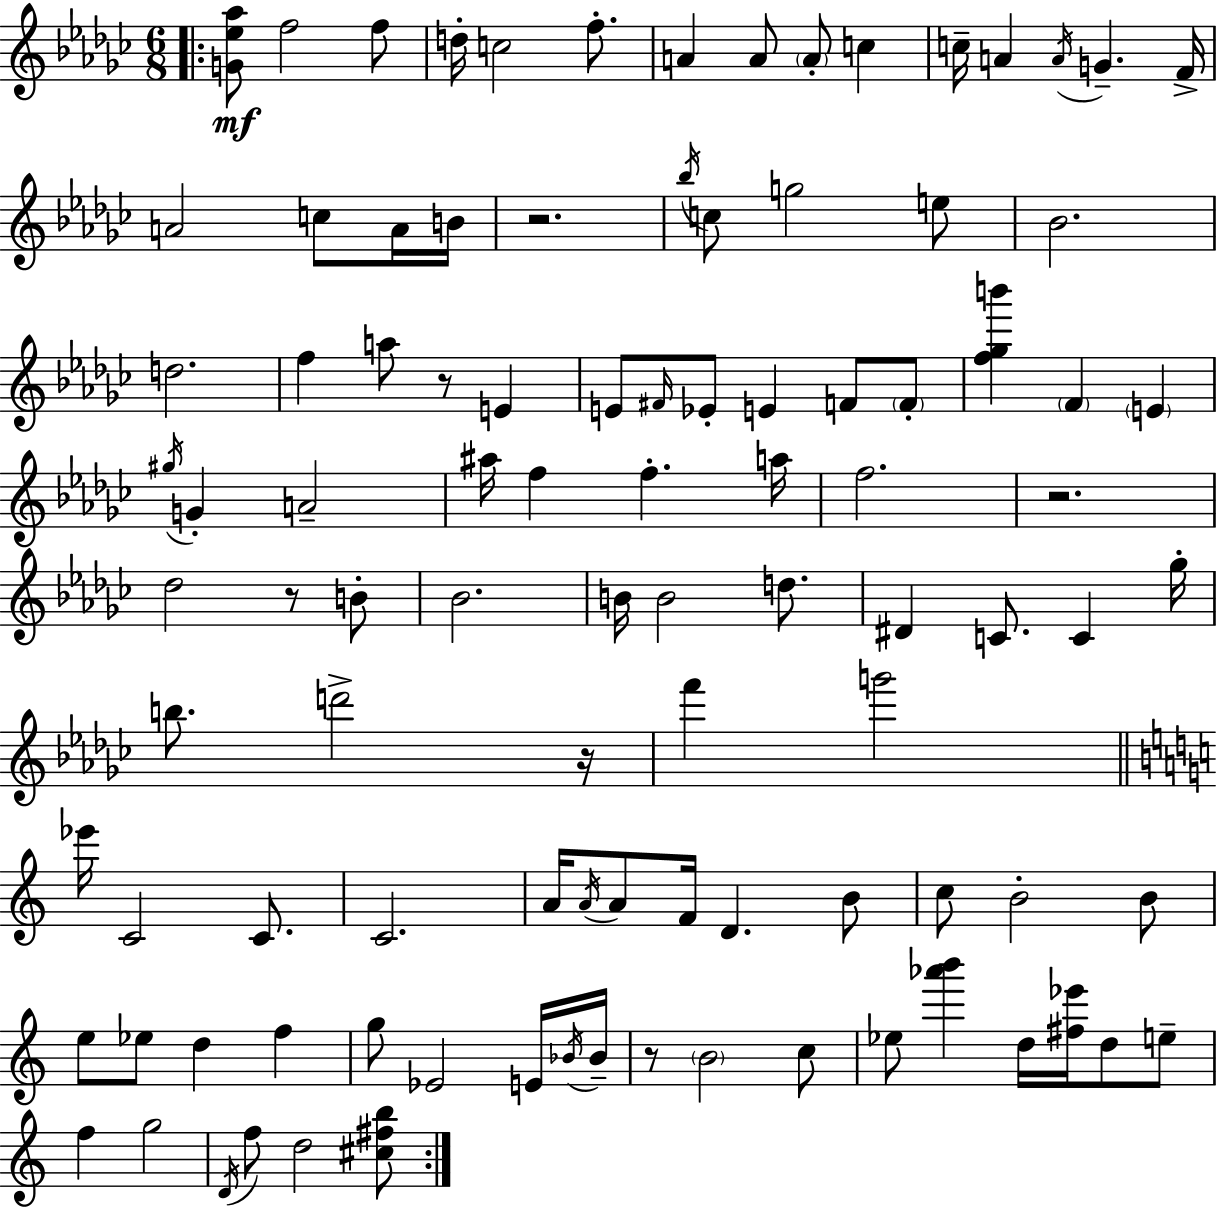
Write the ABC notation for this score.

X:1
T:
M:6/8
L:1/8
K:Ebm
|: !mf![=Gea] f4 f | .=d/2 =c4 .f3/2 | =A2 =A .=A =c2 | !tenuto!=c/2 =A2 {/=A/2} !tenuto!=G3 !accent!F/2 |
=A4 =c =A/2 =B/2 | z6 | {/b/2} =c =g4 =e | B6 |
=d6 | f2 =a z =E2 | =E {^F/2} ._E =E2 =F .=F | [fg=b']2 F2 =E2 |
{/^g/2} .=G2 !tenuto!=A4 | ^a/2 f2 .f3 =a/2 | f6 | z6 |
d4 z .=B | B6 | =B/2 =B4 =d3/2 | ^D2 =C3/2 =C2 .g/2 |
=b3/2 !accent!=d'4 z/2 | f'2 =g'4 ||
K:Am
_e'/2 C4 C3/2 | C6 | A/2 {/A/2} A F/2 D3 B | c .B4 B |
e _e d2 f2 | g _E4 =E/2 {/_B/2} !tenuto!_B/2 | z B4 c | _e [_a'b']2 d/2 [^f_e']/2 d !tenuto!=e |
f2 g4 | {/D/2} f d4 [^c^fb] :|